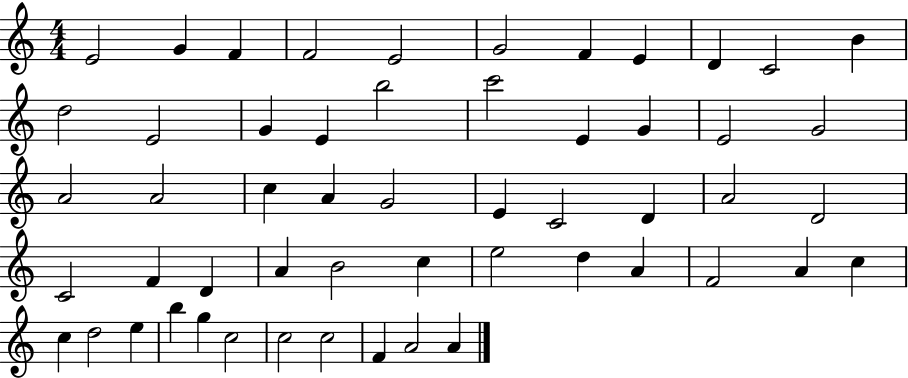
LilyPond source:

{
  \clef treble
  \numericTimeSignature
  \time 4/4
  \key c \major
  e'2 g'4 f'4 | f'2 e'2 | g'2 f'4 e'4 | d'4 c'2 b'4 | \break d''2 e'2 | g'4 e'4 b''2 | c'''2 e'4 g'4 | e'2 g'2 | \break a'2 a'2 | c''4 a'4 g'2 | e'4 c'2 d'4 | a'2 d'2 | \break c'2 f'4 d'4 | a'4 b'2 c''4 | e''2 d''4 a'4 | f'2 a'4 c''4 | \break c''4 d''2 e''4 | b''4 g''4 c''2 | c''2 c''2 | f'4 a'2 a'4 | \break \bar "|."
}